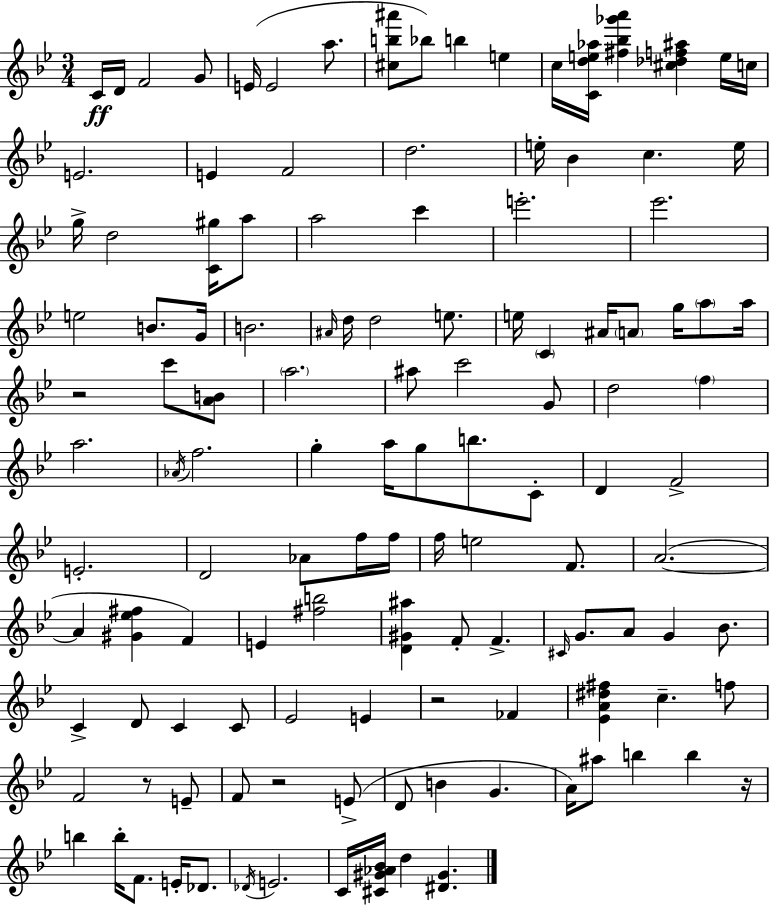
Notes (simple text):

C4/s D4/s F4/h G4/e E4/s E4/h A5/e. [C#5,B5,A#6]/e Bb5/e B5/q E5/q C5/s [C4,D5,E5,Ab5]/s [F#5,Bb5,Gb6,A6]/q [C#5,Db5,F5,A#5]/q E5/s C5/s E4/h. E4/q F4/h D5/h. E5/s Bb4/q C5/q. E5/s G5/s D5/h [C4,G#5]/s A5/e A5/h C6/q E6/h. Eb6/h. E5/h B4/e. G4/s B4/h. {A#4/s} D5/s D5/h E5/e. E5/s C4/q A#4/s A4/e G5/s A5/e A5/s R/h C6/e [A4,B4]/e A5/h. A#5/e C6/h G4/e D5/h F5/q A5/h. {Ab4/s} F5/h. G5/q A5/s G5/e B5/e. C4/e D4/q F4/h E4/h. D4/h Ab4/e F5/s F5/s F5/s E5/h F4/e. A4/h. A4/q [G#4,Eb5,F#5]/q F4/q E4/q [F#5,B5]/h [D4,G#4,A#5]/q F4/e F4/q. {C#4/s} G4/e. A4/e G4/q Bb4/e. C4/q D4/e C4/q C4/e Eb4/h E4/q R/h Fb4/q [Eb4,A4,D#5,F#5]/q C5/q. F5/e F4/h R/e E4/e F4/e R/h E4/e D4/e B4/q G4/q. A4/s A#5/e B5/q B5/q R/s B5/q B5/s F4/e. E4/s Db4/e. {Db4/s} E4/h. C4/s [C#4,G#4,Ab4,Bb4]/s D5/q [D#4,G#4]/q.